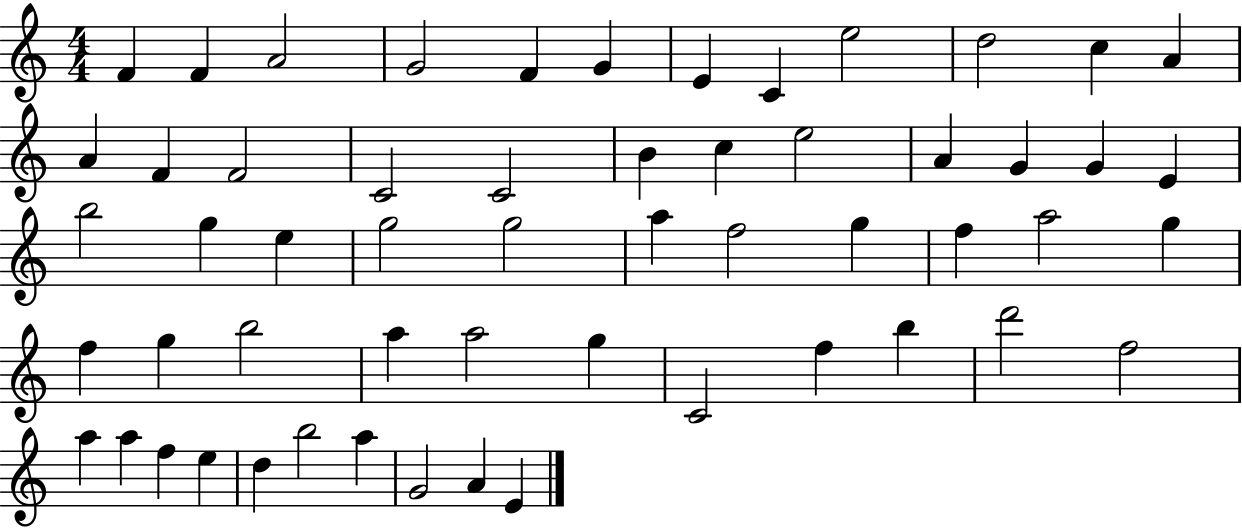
F4/q F4/q A4/h G4/h F4/q G4/q E4/q C4/q E5/h D5/h C5/q A4/q A4/q F4/q F4/h C4/h C4/h B4/q C5/q E5/h A4/q G4/q G4/q E4/q B5/h G5/q E5/q G5/h G5/h A5/q F5/h G5/q F5/q A5/h G5/q F5/q G5/q B5/h A5/q A5/h G5/q C4/h F5/q B5/q D6/h F5/h A5/q A5/q F5/q E5/q D5/q B5/h A5/q G4/h A4/q E4/q